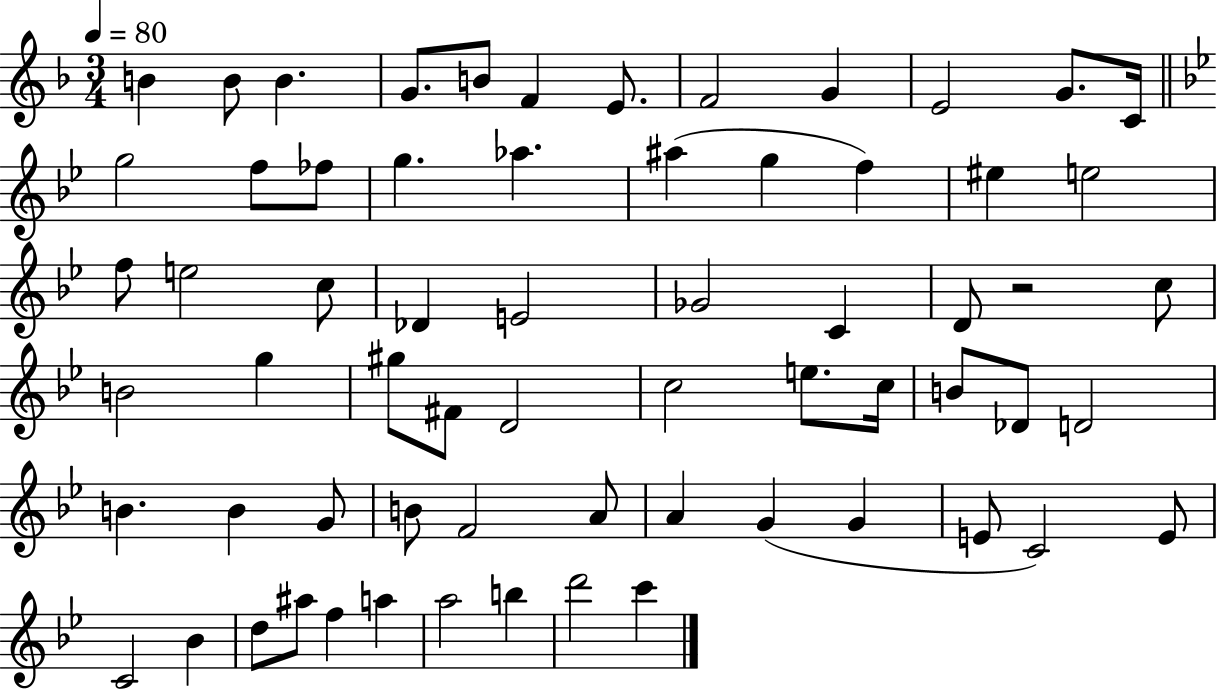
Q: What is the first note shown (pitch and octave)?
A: B4